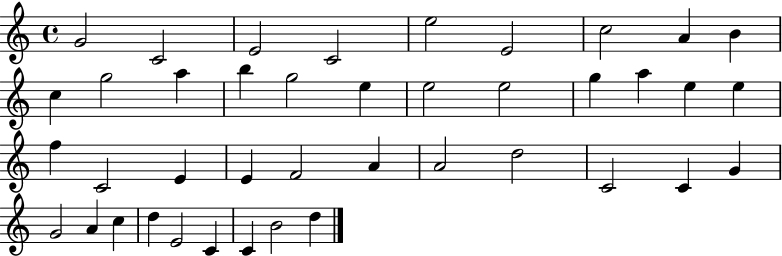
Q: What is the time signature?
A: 4/4